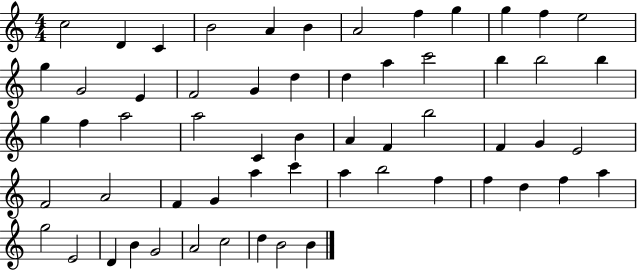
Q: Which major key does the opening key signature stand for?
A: C major